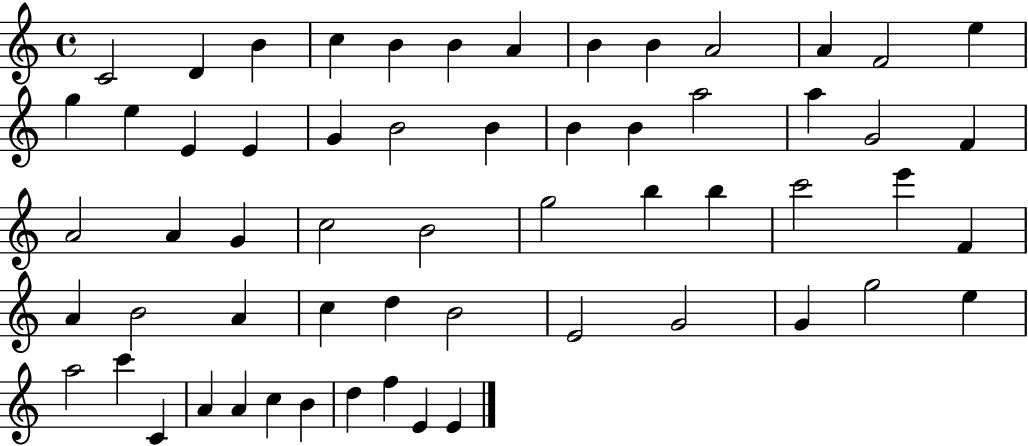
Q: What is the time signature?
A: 4/4